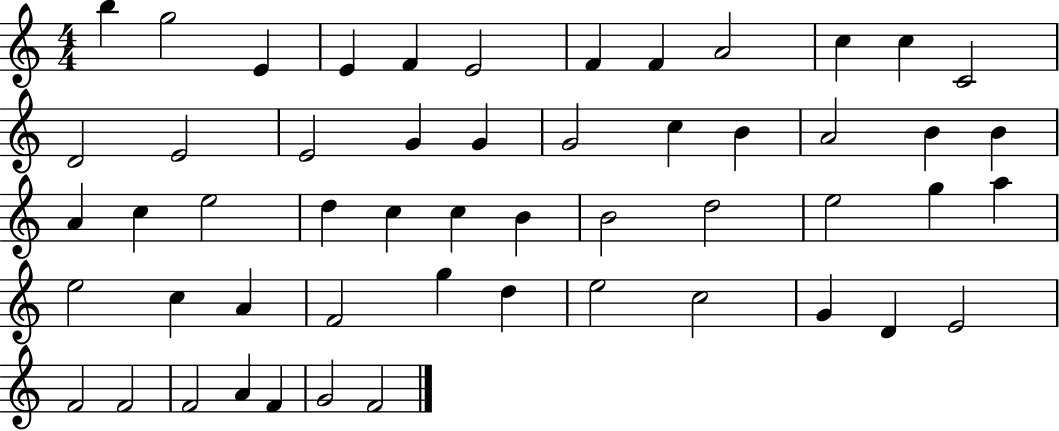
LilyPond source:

{
  \clef treble
  \numericTimeSignature
  \time 4/4
  \key c \major
  b''4 g''2 e'4 | e'4 f'4 e'2 | f'4 f'4 a'2 | c''4 c''4 c'2 | \break d'2 e'2 | e'2 g'4 g'4 | g'2 c''4 b'4 | a'2 b'4 b'4 | \break a'4 c''4 e''2 | d''4 c''4 c''4 b'4 | b'2 d''2 | e''2 g''4 a''4 | \break e''2 c''4 a'4 | f'2 g''4 d''4 | e''2 c''2 | g'4 d'4 e'2 | \break f'2 f'2 | f'2 a'4 f'4 | g'2 f'2 | \bar "|."
}